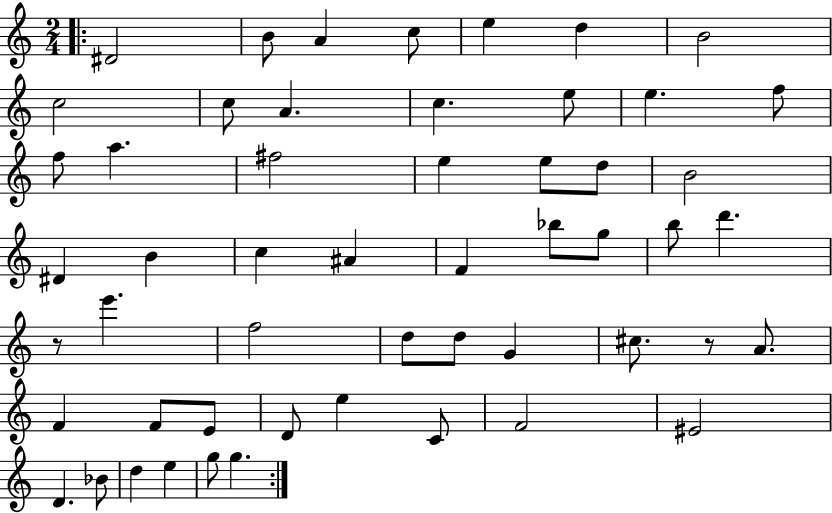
D#4/h B4/e A4/q C5/e E5/q D5/q B4/h C5/h C5/e A4/q. C5/q. E5/e E5/q. F5/e F5/e A5/q. F#5/h E5/q E5/e D5/e B4/h D#4/q B4/q C5/q A#4/q F4/q Bb5/e G5/e B5/e D6/q. R/e E6/q. F5/h D5/e D5/e G4/q C#5/e. R/e A4/e. F4/q F4/e E4/e D4/e E5/q C4/e F4/h E#4/h D4/q. Bb4/e D5/q E5/q G5/e G5/q.